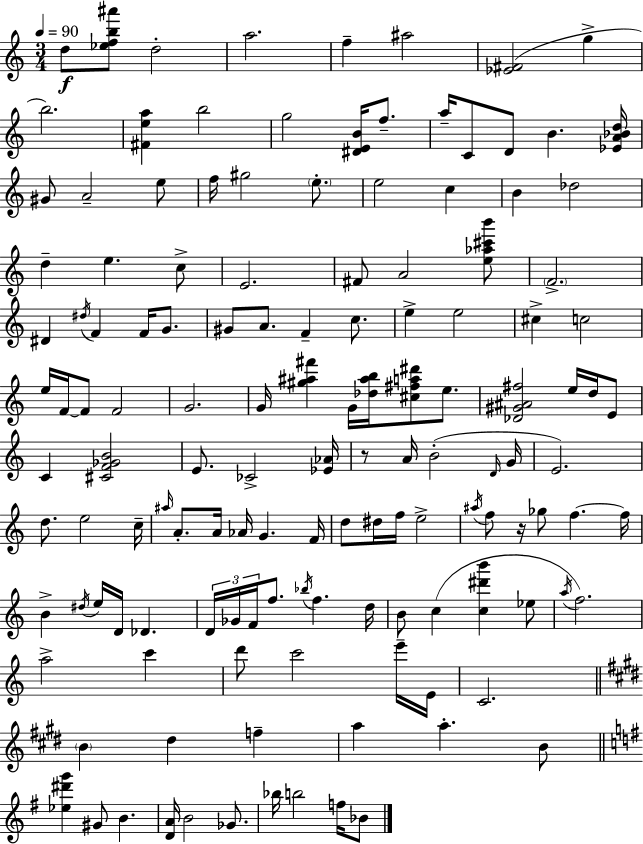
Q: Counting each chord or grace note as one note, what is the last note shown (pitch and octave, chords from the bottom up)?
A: Bb4